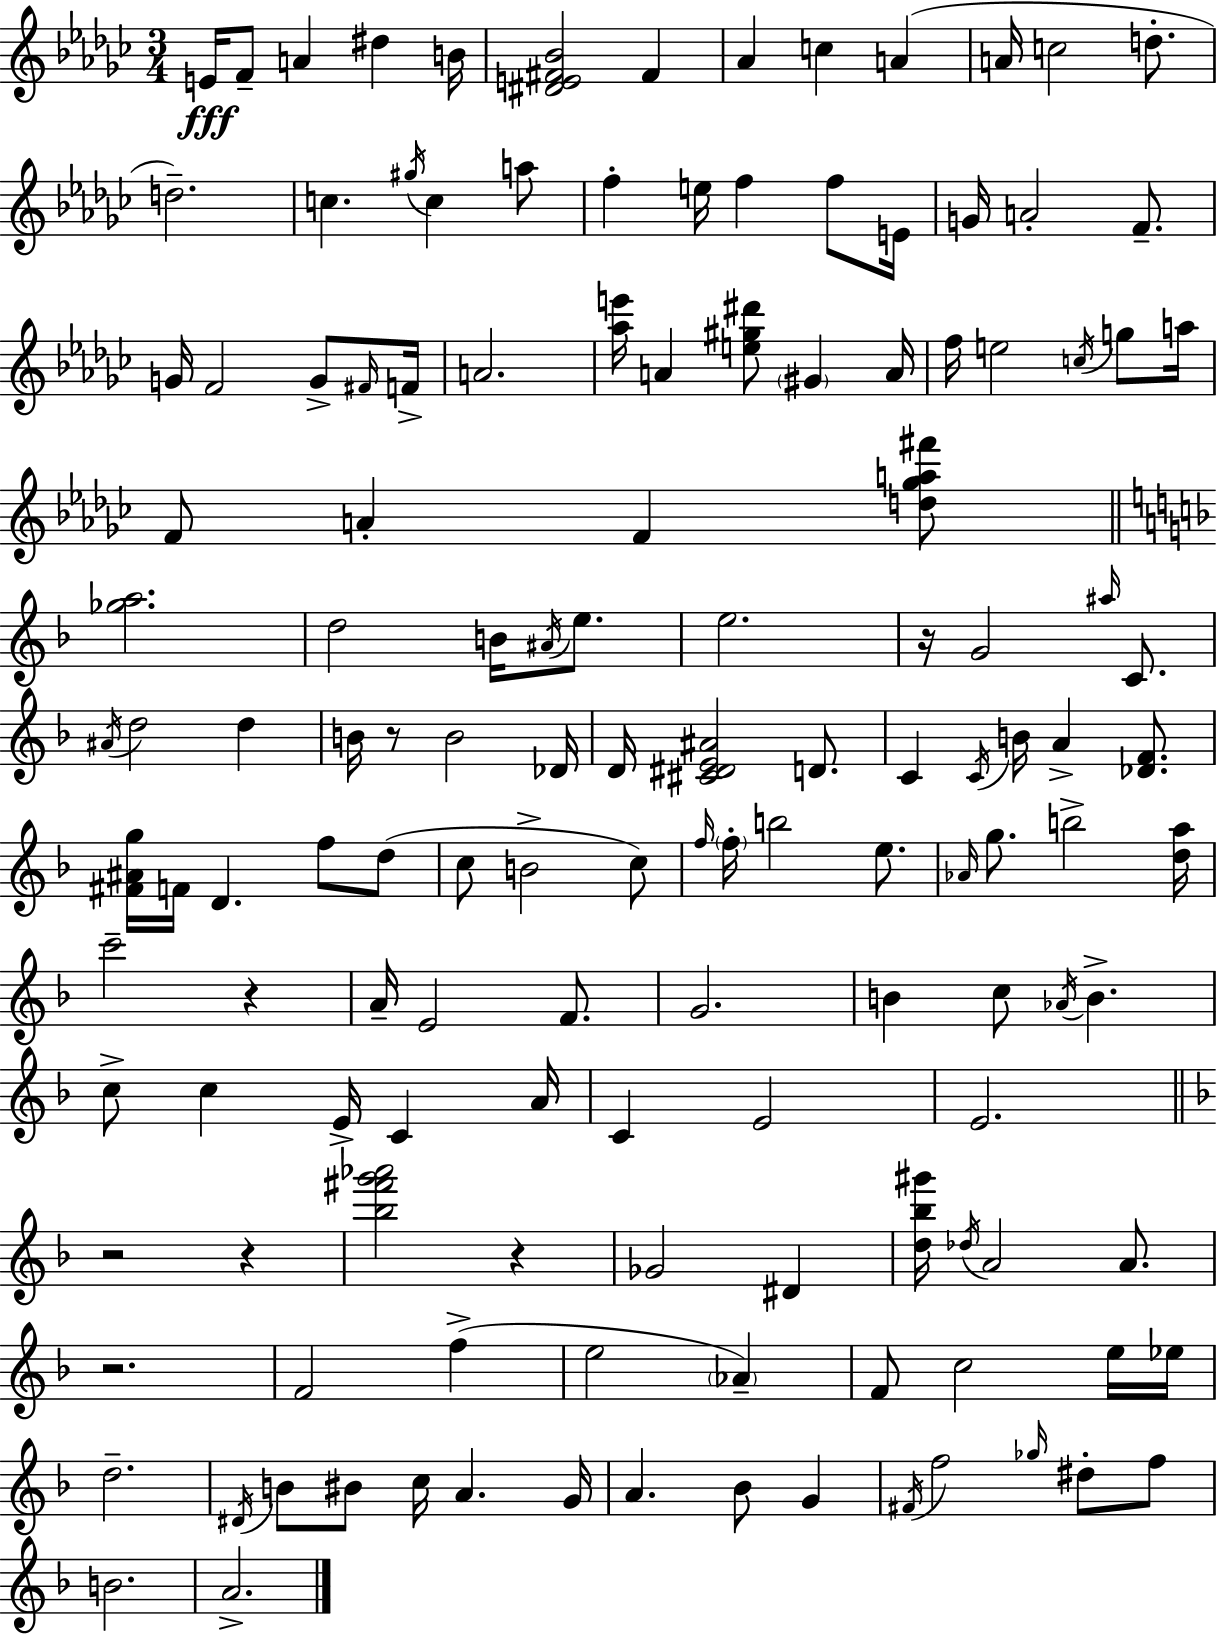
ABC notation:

X:1
T:
M:3/4
L:1/8
K:Ebm
!fff!=E/2 !tenuto!F =A2 ^d2 =B/2 | [^D=E^FB]4 ^F2 | A2 =c2 (=A2 | =A/2 =c4 .=d3/2 |
!tenuto!=d6) | =c3 {/^g/2} =c2 =a | .f2 =e/2 f2 f =E/2 | =G/2 .=A4 !tenuto!F3/2 |
=G/2 F4 !accent!=G {^F/2} !accent!=F/2 | =A6 | [a=e']/2 =A2 [=e^g^d'] ^G2 =A/2 | f/2 =e4 {/=c/2} =g =a/2 |
F .=A2 F2 [=dg=a^f'] ||
K:Dm
[_ga]6 | d4 =B/2 {/^A/2} e3/2 | e6 | z/2 G4 {^a/2} C3/2 |
{/^A/2} d4 d2 | =B/2 z =B4 _D/2 | D/2 [^C^DE^A]4 =D3/2 | C2 {/C/2} =B/2 !accent!A2 [_DF]3/2 |
[^F^Ag]/2 =F/2 D3 =f (d | c !accent!=B4 c) | {f/2} .f/2 =b4 e3/2 | {_A/2} g3/2 !accent!=b4 [d=a]/2 |
!tenuto!c'4 z2 | !tenuto!A/2 E4 F3/2 | G6 | =B2 c {/_A/2} !accent!=B3 |
!accent!c c2 !accent!E/2 C2 A/2 | C2 E4 | E6 ||
K:F
z4 z2 | [b^f'g'_a']4 z2 | _G4 ^D2 | [db^g']/2 {/_d/2} A4 A3/2 |
z6 | F4 (!accent!f2 | e4 !tenuto!_A2) | F c4 e/2 _e/2 |
!tenuto!d6 | {/^D/2} =B ^B c/2 A3 G/2 | A3 B G2 | {/^F/2} =f4 {_g/2} .^d =f |
=B6 | !accent!A6 |]